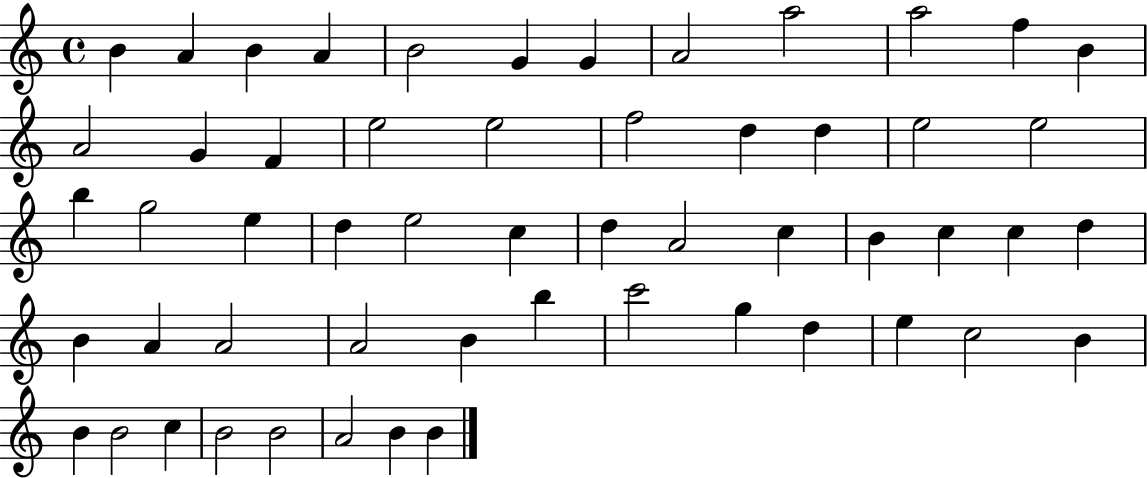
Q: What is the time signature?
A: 4/4